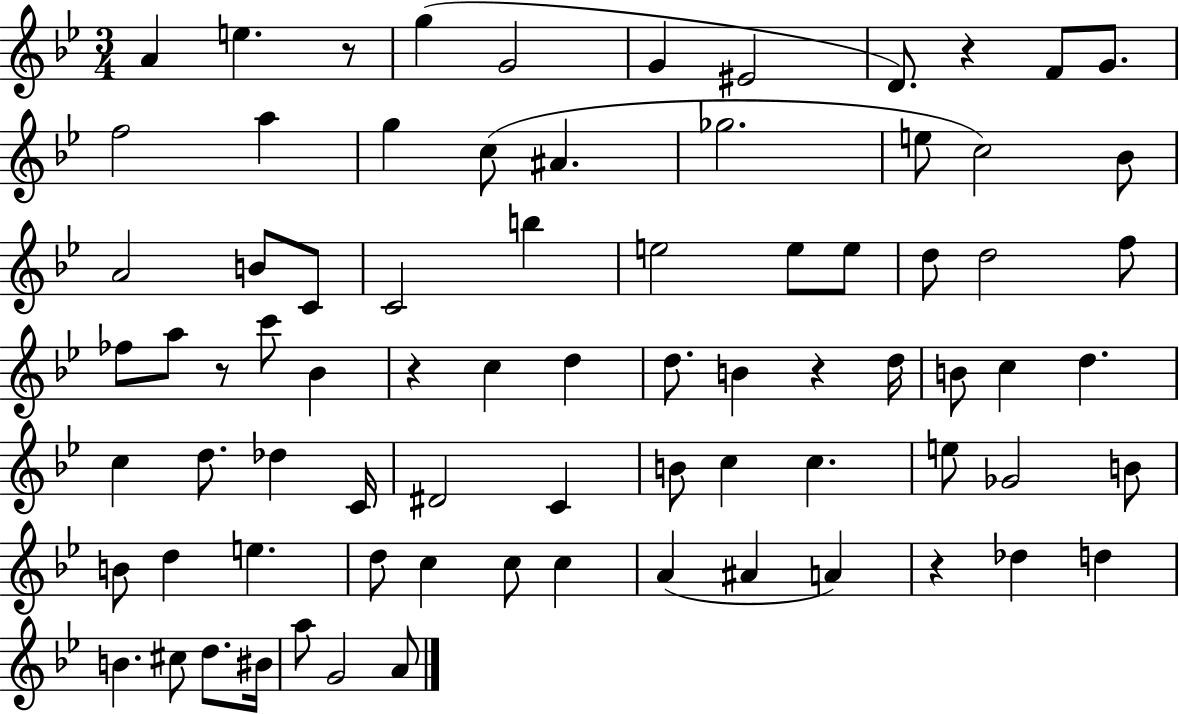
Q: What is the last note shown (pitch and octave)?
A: A4